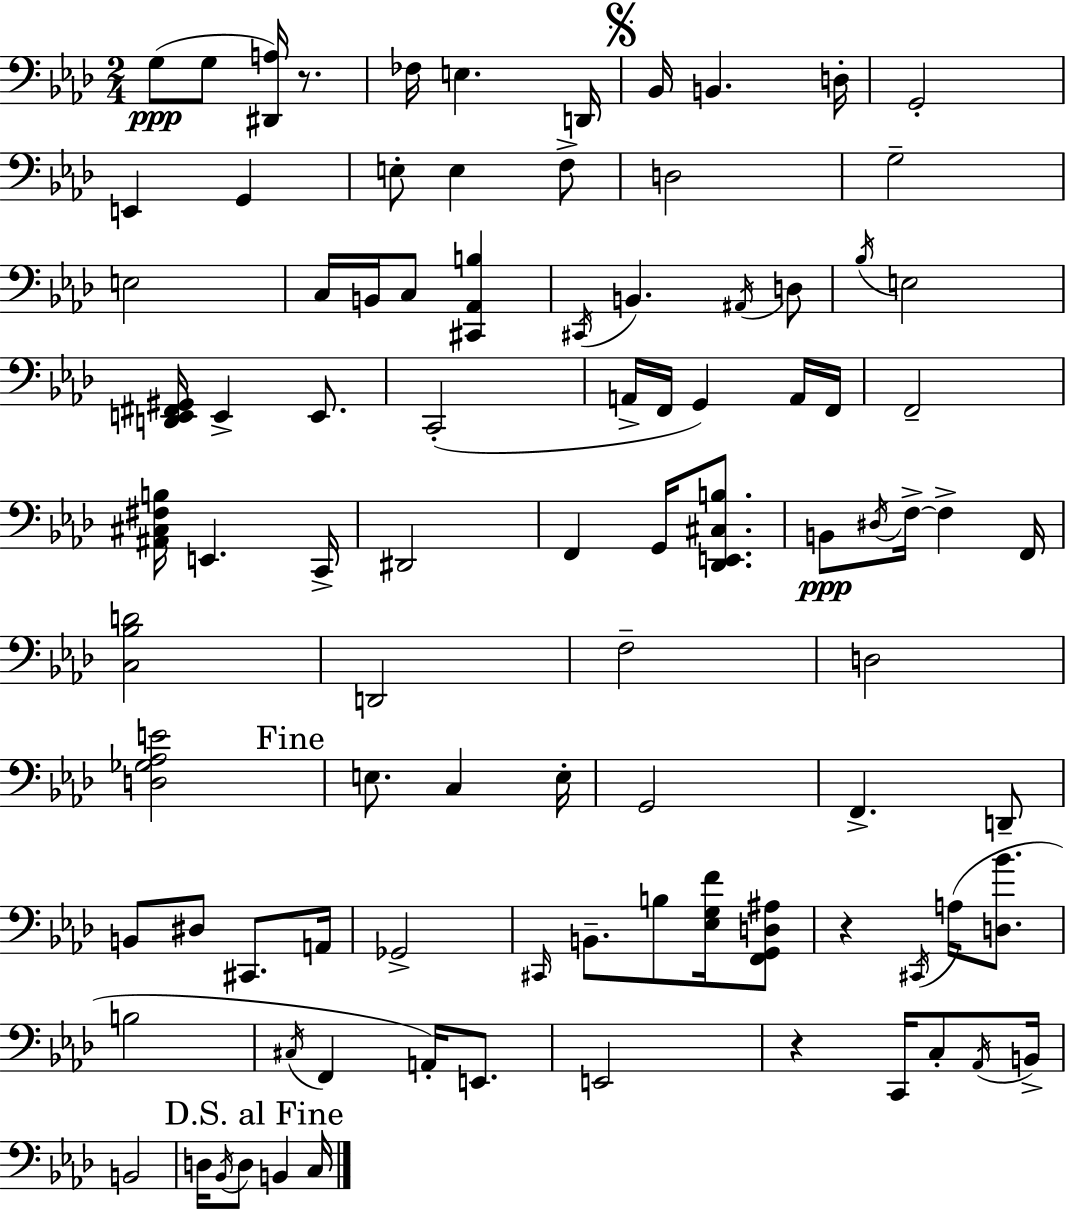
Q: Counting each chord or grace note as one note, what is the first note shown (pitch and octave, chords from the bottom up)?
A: G3